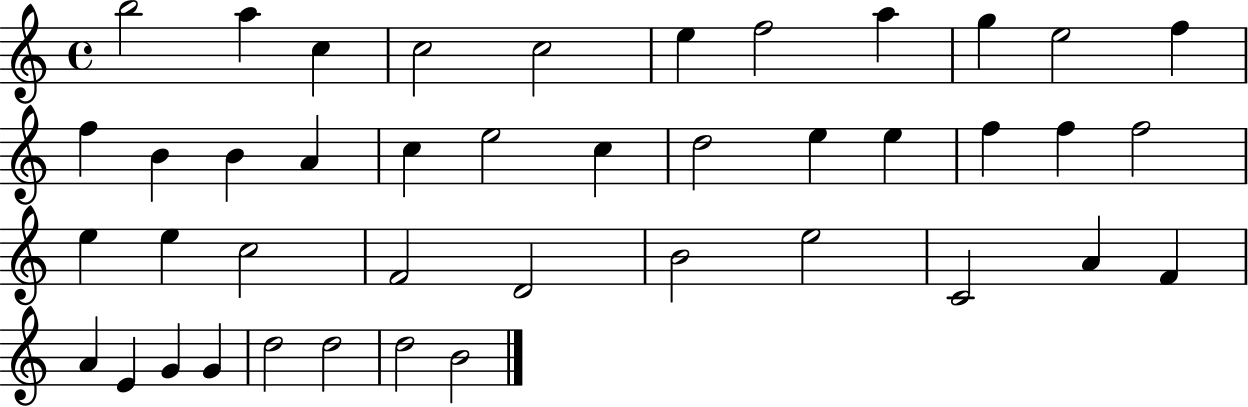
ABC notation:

X:1
T:
M:C
L:1/8
K:C
b4 a2 c2 | c4 c4 | e2 f4 a2 | g2 e4 f2 |
f2 B2 B2 A2 | c2 e4 c2 | d4 e2 e2 | f2 f2 f4 |
e2 e2 c4 | F4 D4 | B4 e4 | C4 A2 F2 |
A2 E2 G2 G2 | d4 d4 | d4 B4 |]